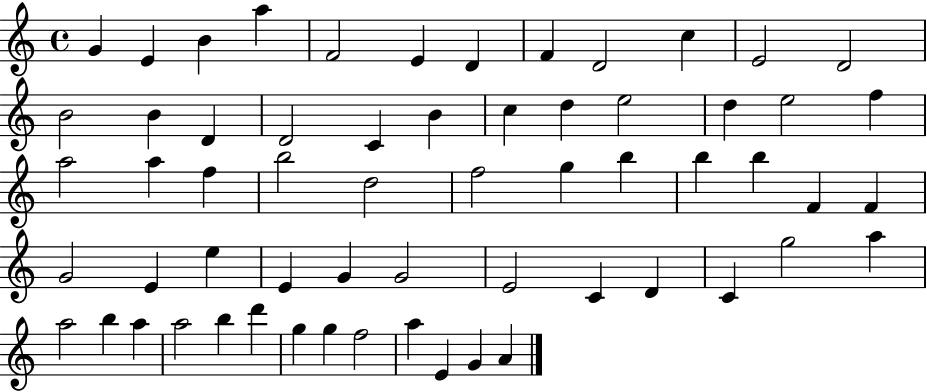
X:1
T:
M:C
L:1/8
K:C
G2 E2 B2 a2 | F4 E2 D2 | F2 D4 c2 | E4 D4 |
B4 B2 D2 | D4 C2 B2 | c2 d2 e4 | d2 e4 f2 |
a4 a2 f2 | b4 d4 | f4 g2 b2 | b2 b2 F2 F2 |
G4 E2 e2 | E2 G2 G4 | E4 C2 D2 | C2 g4 a2 |
a4 b2 a2 | a4 b2 d'2 | g2 g2 f4 | a2 E2 G2 A2 |]